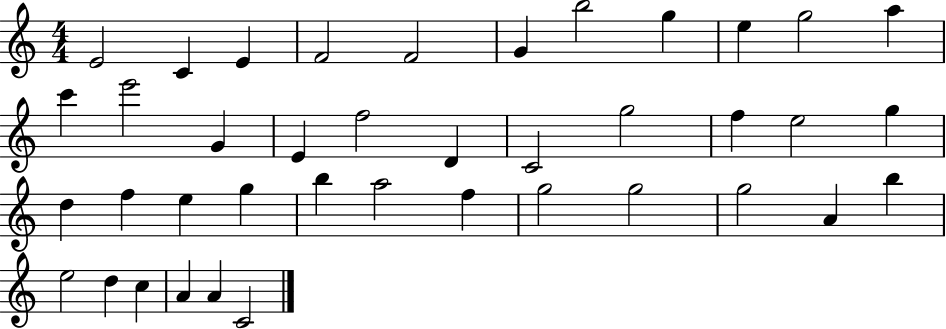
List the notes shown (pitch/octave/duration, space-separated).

E4/h C4/q E4/q F4/h F4/h G4/q B5/h G5/q E5/q G5/h A5/q C6/q E6/h G4/q E4/q F5/h D4/q C4/h G5/h F5/q E5/h G5/q D5/q F5/q E5/q G5/q B5/q A5/h F5/q G5/h G5/h G5/h A4/q B5/q E5/h D5/q C5/q A4/q A4/q C4/h